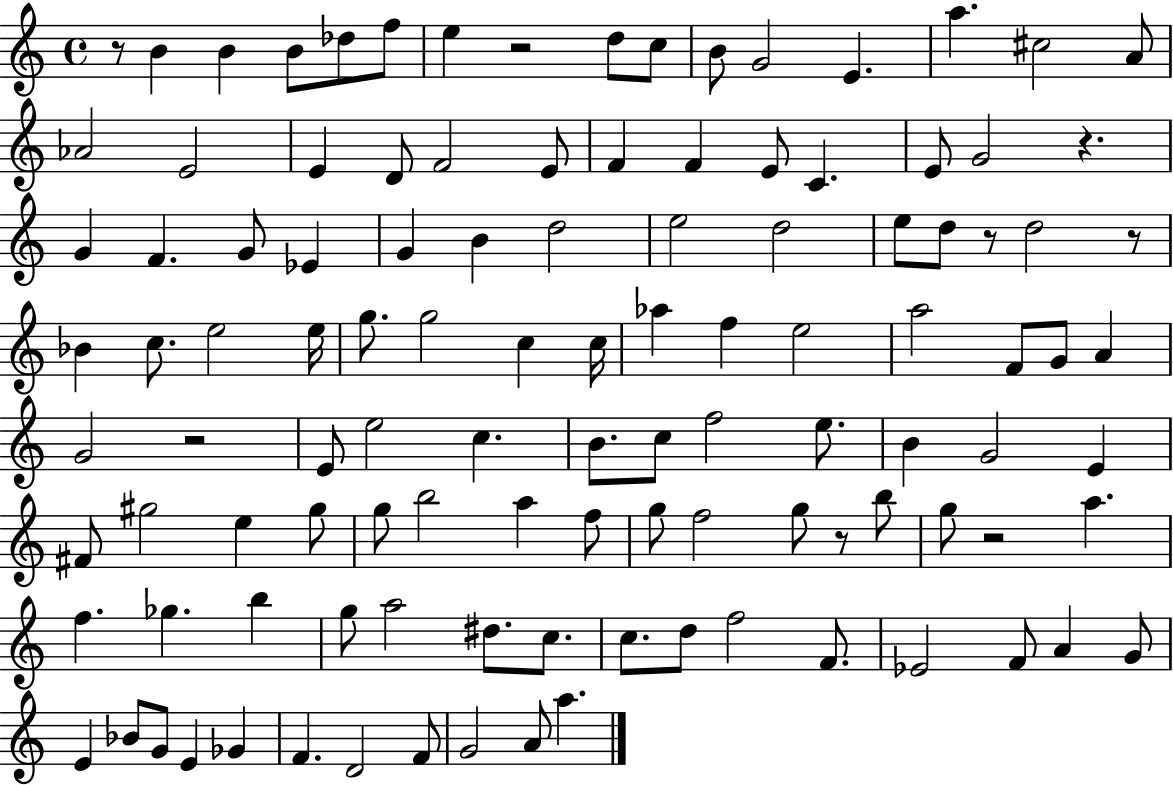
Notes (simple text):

R/e B4/q B4/q B4/e Db5/e F5/e E5/q R/h D5/e C5/e B4/e G4/h E4/q. A5/q. C#5/h A4/e Ab4/h E4/h E4/q D4/e F4/h E4/e F4/q F4/q E4/e C4/q. E4/e G4/h R/q. G4/q F4/q. G4/e Eb4/q G4/q B4/q D5/h E5/h D5/h E5/e D5/e R/e D5/h R/e Bb4/q C5/e. E5/h E5/s G5/e. G5/h C5/q C5/s Ab5/q F5/q E5/h A5/h F4/e G4/e A4/q G4/h R/h E4/e E5/h C5/q. B4/e. C5/e F5/h E5/e. B4/q G4/h E4/q F#4/e G#5/h E5/q G#5/e G5/e B5/h A5/q F5/e G5/e F5/h G5/e R/e B5/e G5/e R/h A5/q. F5/q. Gb5/q. B5/q G5/e A5/h D#5/e. C5/e. C5/e. D5/e F5/h F4/e. Eb4/h F4/e A4/q G4/e E4/q Bb4/e G4/e E4/q Gb4/q F4/q. D4/h F4/e G4/h A4/e A5/q.